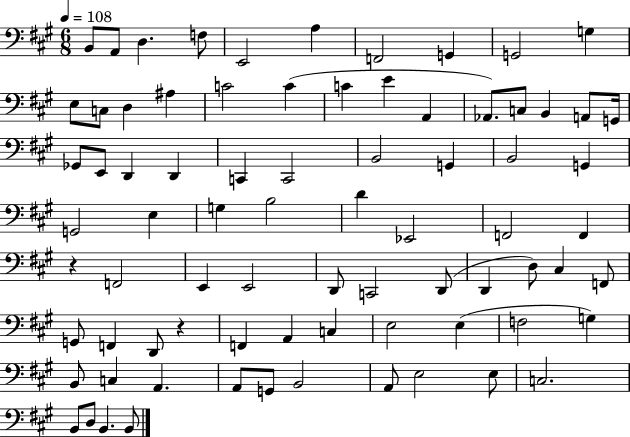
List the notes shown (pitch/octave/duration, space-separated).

B2/e A2/e D3/q. F3/e E2/h A3/q F2/h G2/q G2/h G3/q E3/e C3/e D3/q A#3/q C4/h C4/q C4/q E4/q A2/q Ab2/e. C3/e B2/q A2/e G2/s Gb2/e E2/e D2/q D2/q C2/q C2/h B2/h G2/q B2/h G2/q G2/h E3/q G3/q B3/h D4/q Eb2/h F2/h F2/q R/q F2/h E2/q E2/h D2/e C2/h D2/e D2/q D3/e C#3/q F2/e G2/e F2/q D2/e R/q F2/q A2/q C3/q E3/h E3/q F3/h G3/q B2/e C3/q A2/q. A2/e G2/e B2/h A2/e E3/h E3/e C3/h. B2/e D3/e B2/q. B2/e